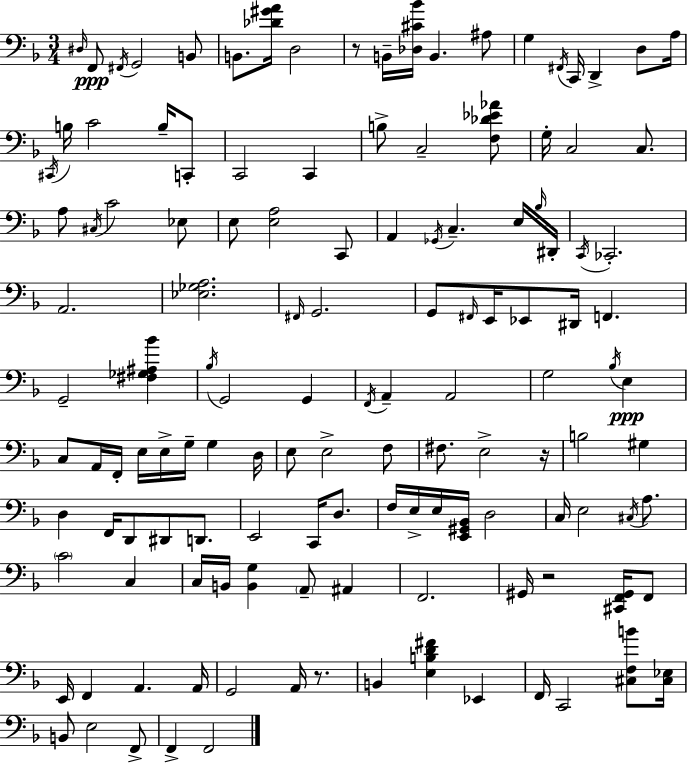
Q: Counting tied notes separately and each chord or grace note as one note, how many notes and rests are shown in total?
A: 132